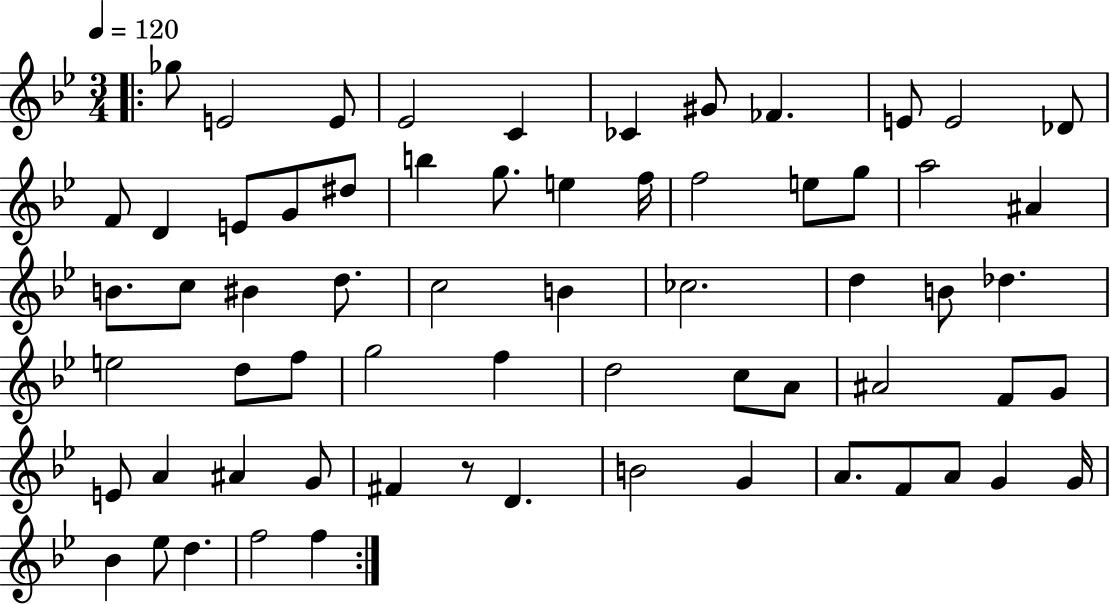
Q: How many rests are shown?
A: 1